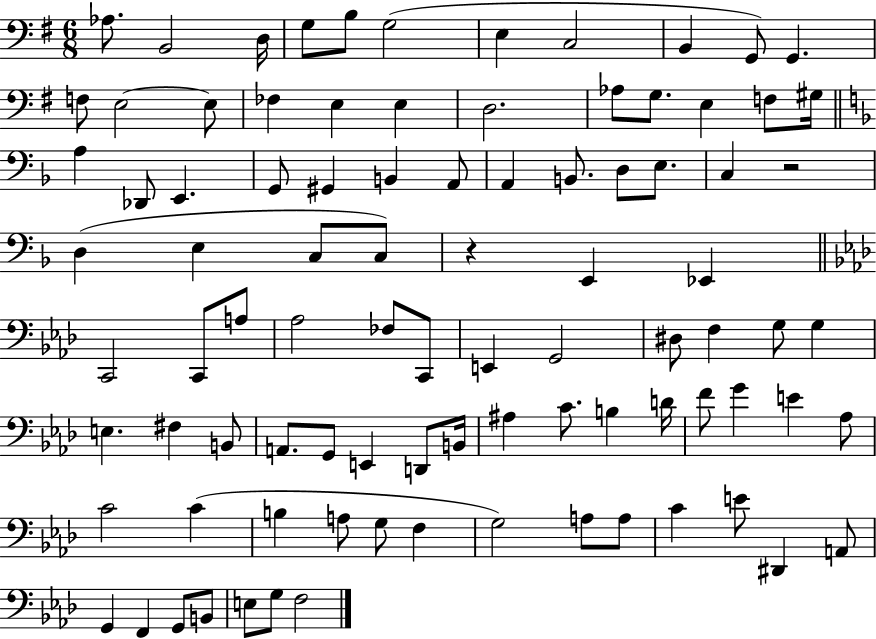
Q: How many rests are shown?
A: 2